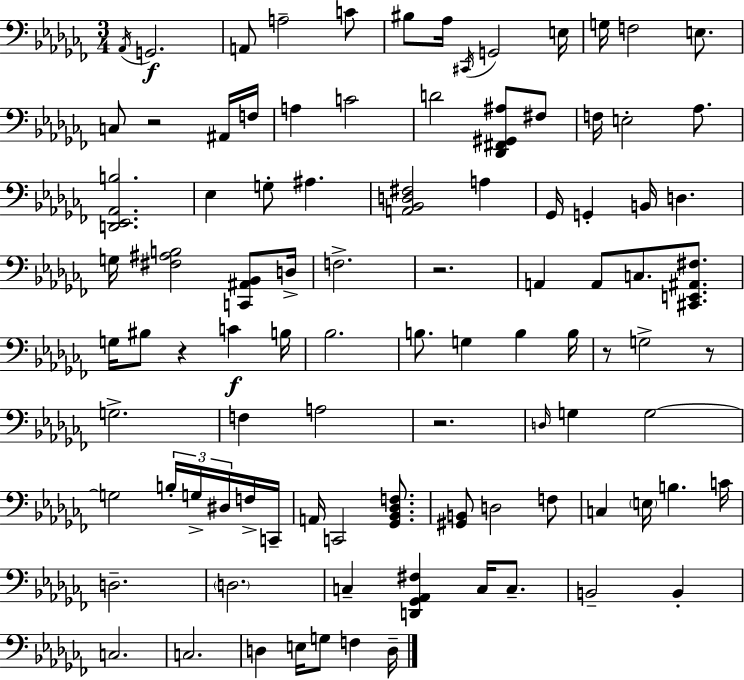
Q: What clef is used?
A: bass